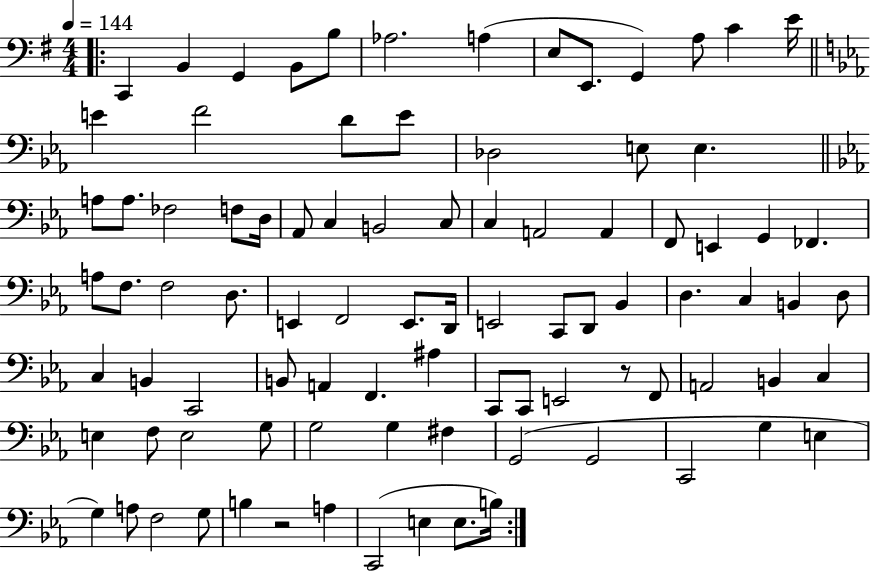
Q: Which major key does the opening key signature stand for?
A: G major